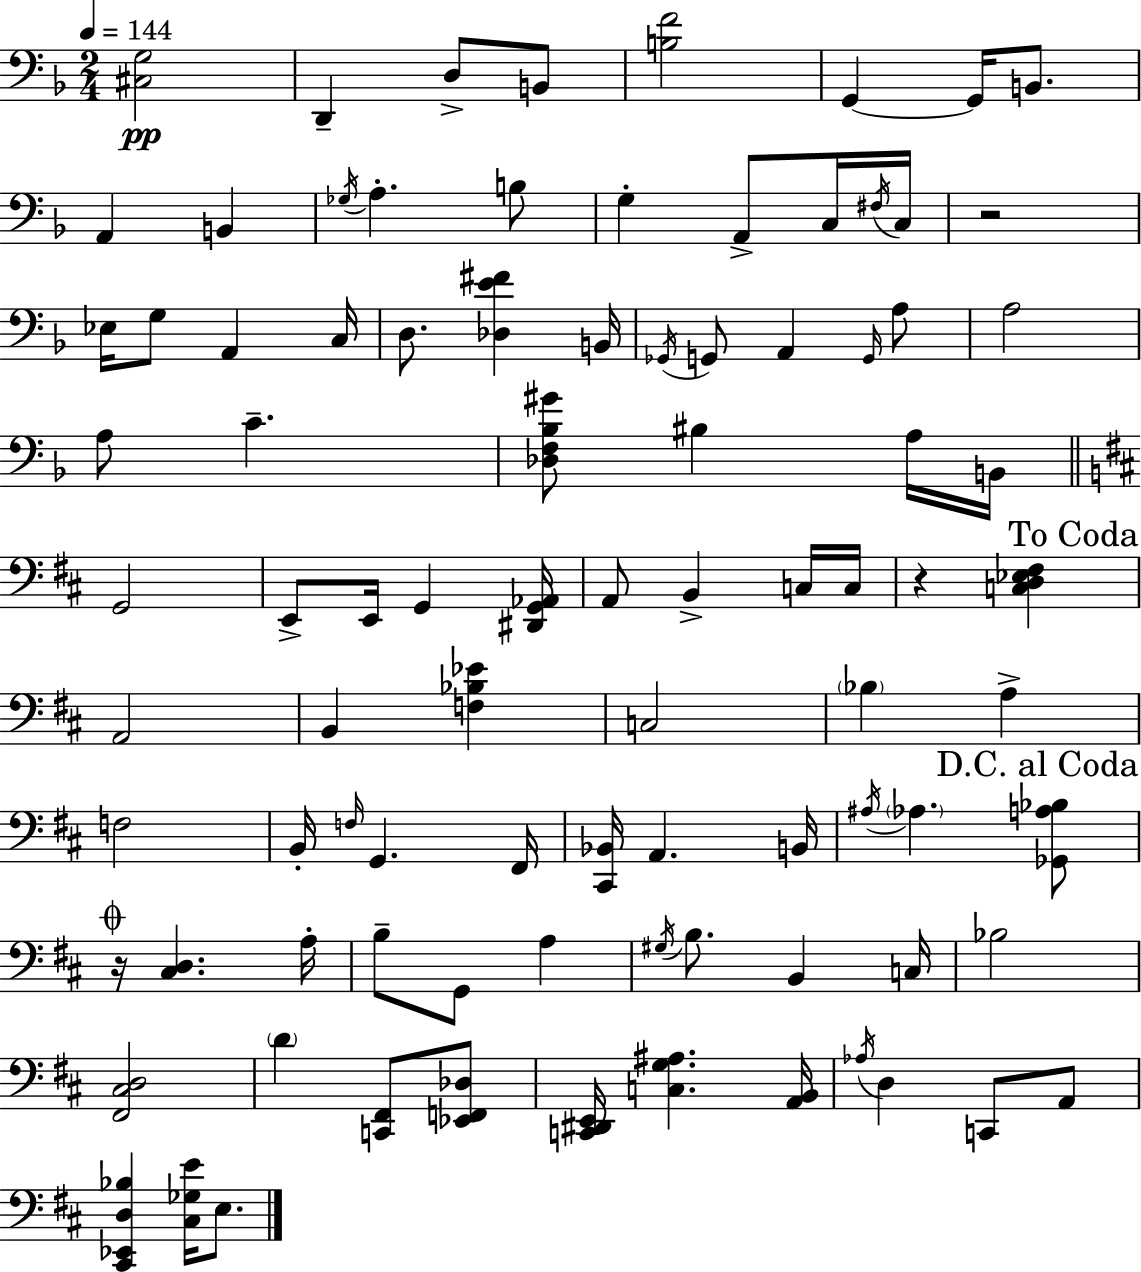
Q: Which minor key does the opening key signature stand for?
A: D minor